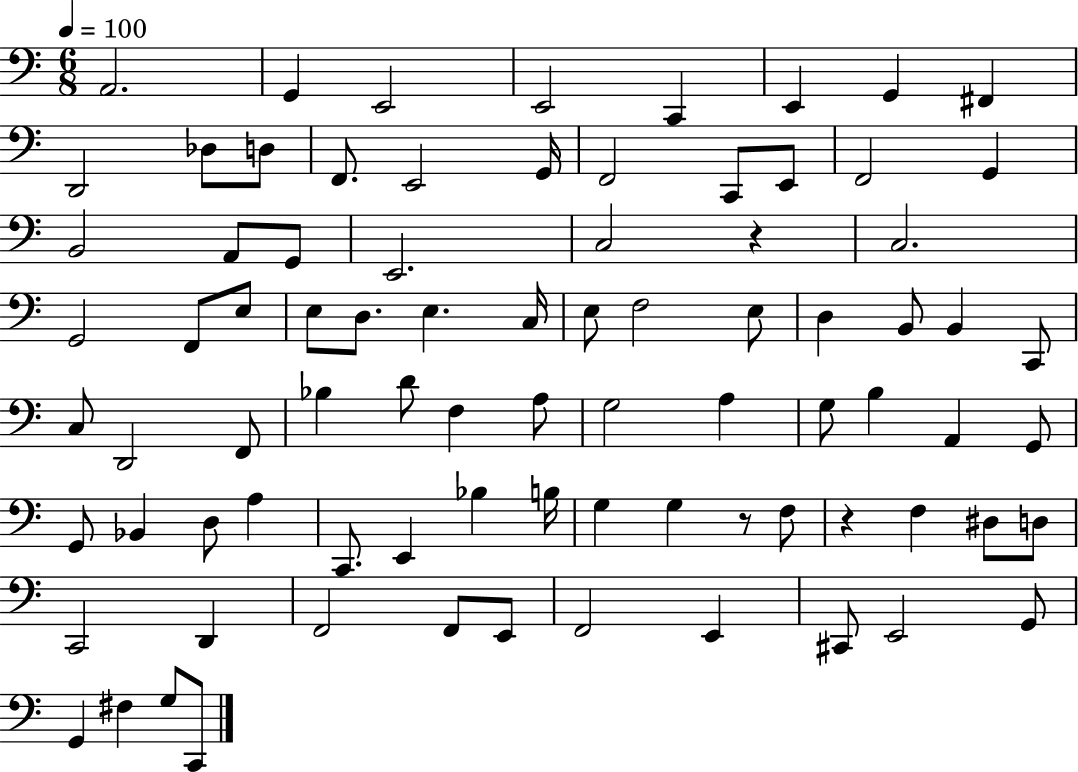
X:1
T:
M:6/8
L:1/8
Q:1/4=100
K:C clef=bass
A,,6 | G,,2 E,,4 | E,,4 C,,2 | E,,2 G,,2 ^F,,2 |
D,,4 _D, =D, | F,,3/2 E,,4 G,,/2 | F,,4 C,, E,, | F,,4 G,,2 |
B,,4 A,, G,, | E,,6 | C,4 z2 | C,6 |
G,,4 F,, E, | E, D,3/2 E,3 C,/2 | E, F,4 E, | D,2 B,, B,,2 C,, |
C, D,,4 F,, | _B,2 D F,2 A, | G,4 A,2 | G, B,2 A,,2 G,, |
G,, _B,,2 D, A,2 | C,,3/2 E,,2 _B,2 =B,/2 | G,2 G,2 z F, | z2 F,2 ^D, =D, |
C,,4 D,,2 | F,,4 F,, E,, | F,,4 E,,2 | ^C,, E,,4 G,, |
G,,2 ^F,2 G, C,, |]